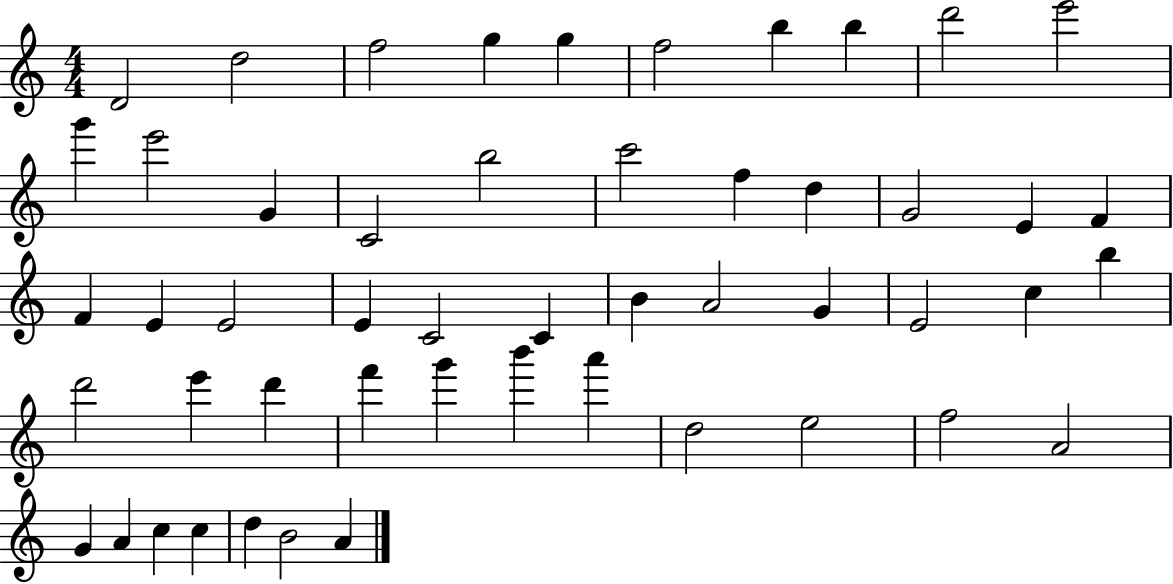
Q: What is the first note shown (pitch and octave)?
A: D4